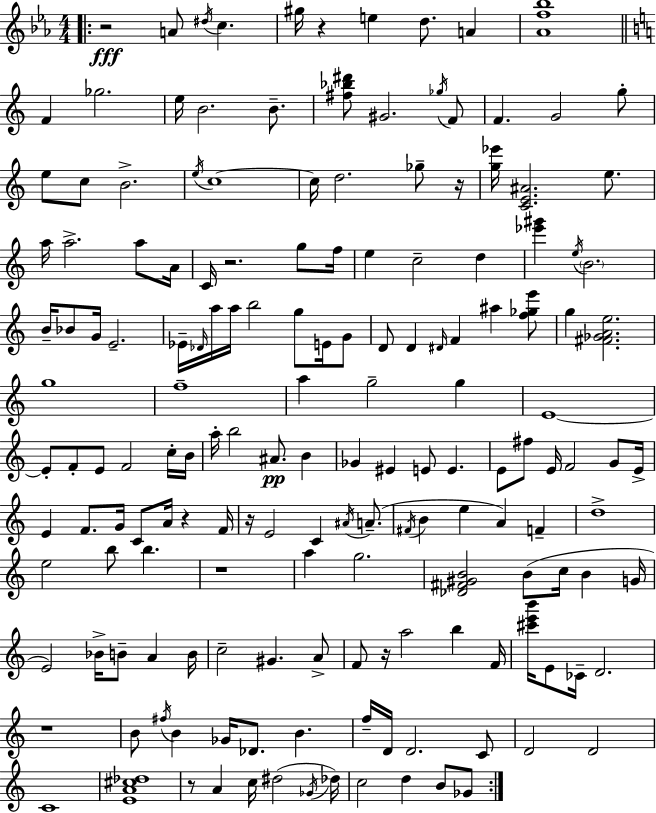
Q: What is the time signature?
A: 4/4